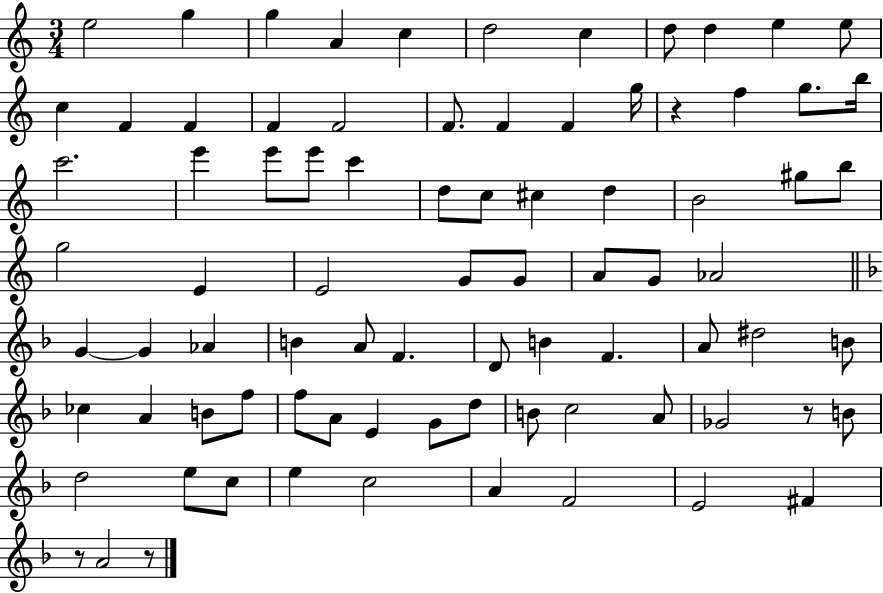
E5/h G5/q G5/q A4/q C5/q D5/h C5/q D5/e D5/q E5/q E5/e C5/q F4/q F4/q F4/q F4/h F4/e. F4/q F4/q G5/s R/q F5/q G5/e. B5/s C6/h. E6/q E6/e E6/e C6/q D5/e C5/e C#5/q D5/q B4/h G#5/e B5/e G5/h E4/q E4/h G4/e G4/e A4/e G4/e Ab4/h G4/q G4/q Ab4/q B4/q A4/e F4/q. D4/e B4/q F4/q. A4/e D#5/h B4/e Cb5/q A4/q B4/e F5/e F5/e A4/e E4/q G4/e D5/e B4/e C5/h A4/e Gb4/h R/e B4/e D5/h E5/e C5/e E5/q C5/h A4/q F4/h E4/h F#4/q R/e A4/h R/e